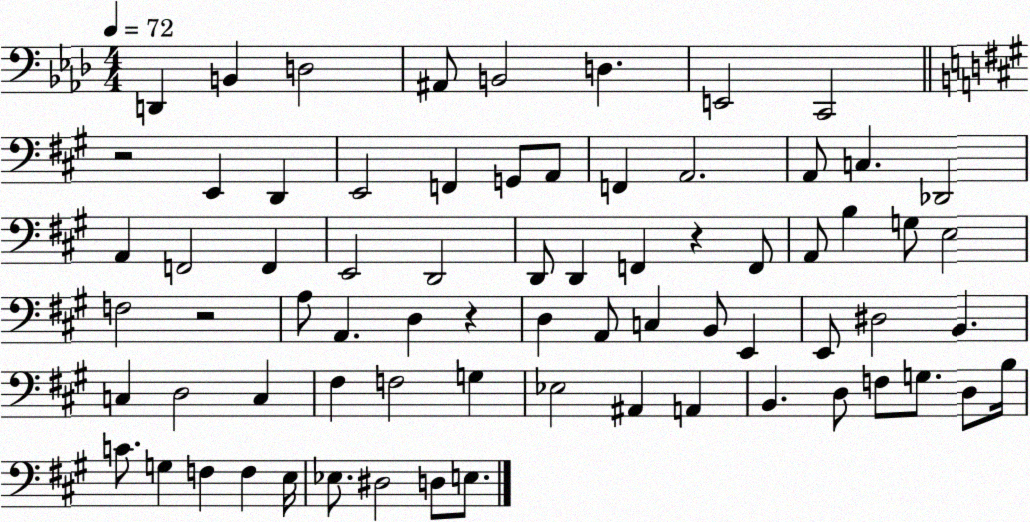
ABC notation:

X:1
T:
M:4/4
L:1/8
Q:1/4=72
K:Ab clef=bass
=D,,2 =B,,2 =D,4 | ^A,, =B,,4 =D,3 | =E,,4 C,,4 ||
K:A clef=bass
z4 E,,2 D,,2 | E,,4 =F,,2 =G,, A,, | =F,,2 A,,6 | A,, =C,3 _D,,4 |
A,,2 =F,,4 =F,,2 | E,,4 D,,4 | D,, D,,2 =F,,2 z2 =F,, | A,, B,2 =G, E,4 |
=F,4 z4 | A, A,,3 D,2 z2 | D,2 A,, =C,2 B,, E,,2 | E,, ^D,4 B,,3 |
=C,2 D,4 =C,2 | F,2 =F,4 =G,2 | _E,4 ^A,,2 =A,,2 | B,,3 D, =F, =G,3/2 D, B,/2 |
=C3/2 =G,2 =F,2 =F,2 E,/2 | _E,3/2 ^D,4 =D, =E,3/2 |]